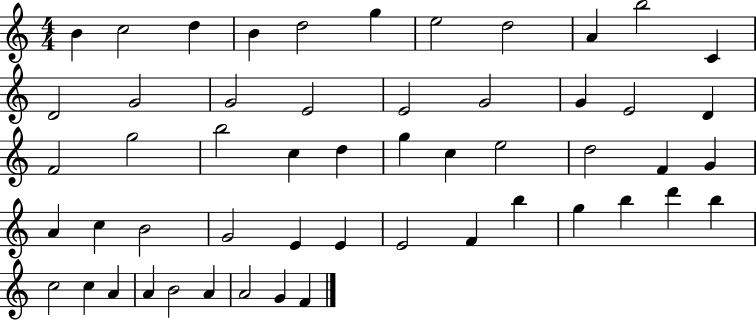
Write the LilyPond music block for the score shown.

{
  \clef treble
  \numericTimeSignature
  \time 4/4
  \key c \major
  b'4 c''2 d''4 | b'4 d''2 g''4 | e''2 d''2 | a'4 b''2 c'4 | \break d'2 g'2 | g'2 e'2 | e'2 g'2 | g'4 e'2 d'4 | \break f'2 g''2 | b''2 c''4 d''4 | g''4 c''4 e''2 | d''2 f'4 g'4 | \break a'4 c''4 b'2 | g'2 e'4 e'4 | e'2 f'4 b''4 | g''4 b''4 d'''4 b''4 | \break c''2 c''4 a'4 | a'4 b'2 a'4 | a'2 g'4 f'4 | \bar "|."
}